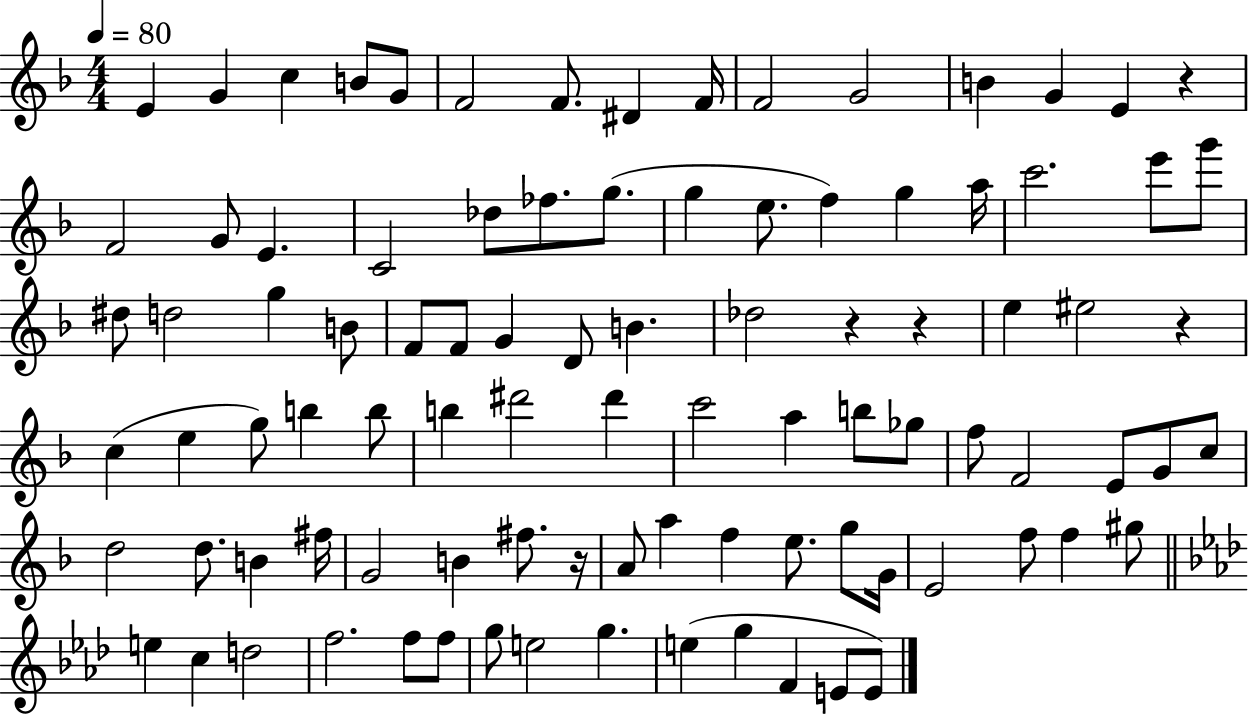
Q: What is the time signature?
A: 4/4